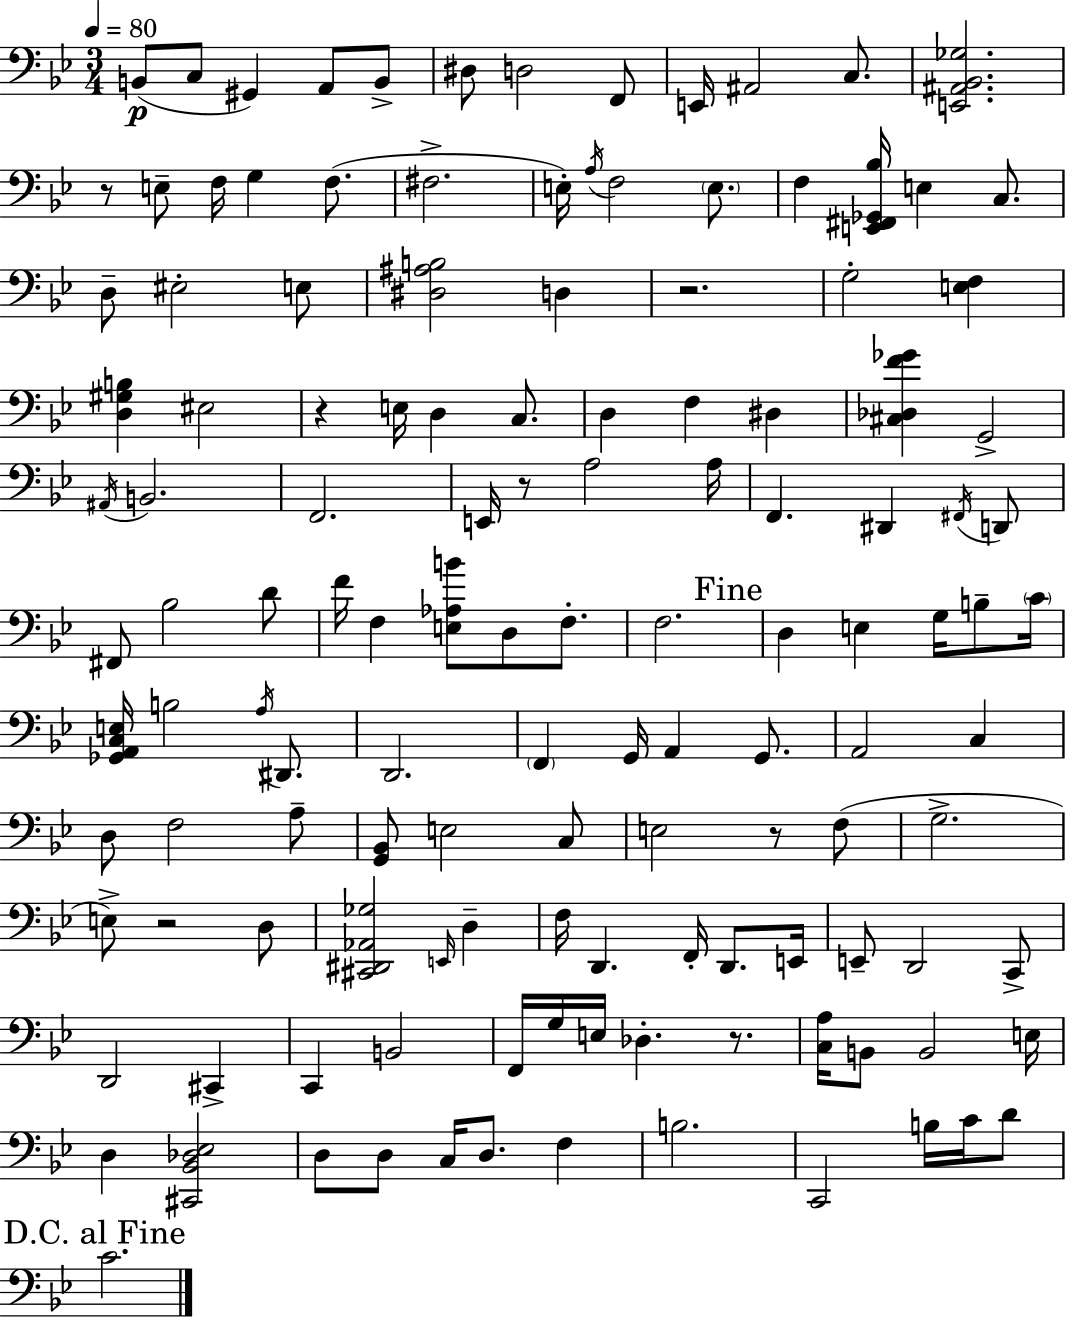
X:1
T:
M:3/4
L:1/8
Q:1/4=80
K:Gm clef=bass
(!p!=B,, C, ^G,,2) A,, !accent!=B,, | ^D, =D,4 F,, | =E,,/2 ^A,,4 C,3/2 | [=E,,^A,,B,,_G,]6 |
z !tenuto!=E, F,/2 G,2 (F,3/2 | !accent!^F,6 | .=E,/2) {/A,/2} F,4 =E,3/2 | F,2 [=E,,^F,,_G,,B,]/2 =E,2 C,3/2 |
!tenuto!D, .^E,4 =E, | [^D,^A,=B,]4 =D,2 | z6 | .G,4 [=E,F,]2 |
[D,^G,=B,]2 ^E,4 | z2 =E,/2 D,2 C,3/2 | D,2 F,2 ^D,2 | [^C,_D,F_G]2 !accent!=G,,4 |
{/^A,,/2} =B,,6 | F,,6 | =E,,/2 z A,4 A,/2 | F,,3 ^D,,2 {/^F,,/2} =D,, |
^F,, B,4 D | F/2 F,2 [=E,_A,=B] D, .F,3/2 | F,6 "^Fine"| D,2 =E,2 G,/2 !tenuto!=B, C/2 |
[_G,,A,,C,=E,]/2 =B,4 {/A,/2} ^D,,3/2 | D,,6 | F,,2 G,,/2 A,,2 G,,3/2 | A,,4 C,2 |
D, F,4 !tenuto!A, | [G,,B,,] =E,4 C, | =E,4 z (F, | !accent!G,6 |
!accent!=E,) z4 D, | [^C,,^D,,_A,,_G,]4 {=E,,/2} !tenuto!=D,2 | F,/2 D,,3 .F,,/2 D,,3/2 =E,,/2 | !tenuto!=E,, D,,4 !accent!C,, |
D,,4 !accent!^C,,2 | C,,2 =B,,4 | F,,/2 G,/2 =E,/2 ._D,3 z3/2 | [C,A,]/2 =B,, =B,,4 =E,/2 |
D,2 [^C,,B,,_D,E,]4 | D, D, C,/2 D,3/2 F,2 | =B,6 | C,,4 =B,/2 C/2 D |
C6 "^D.C. al Fine"|]